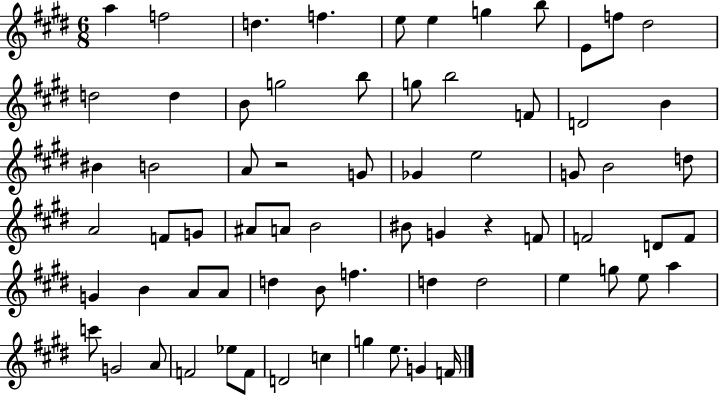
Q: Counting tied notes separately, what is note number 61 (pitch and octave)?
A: F4